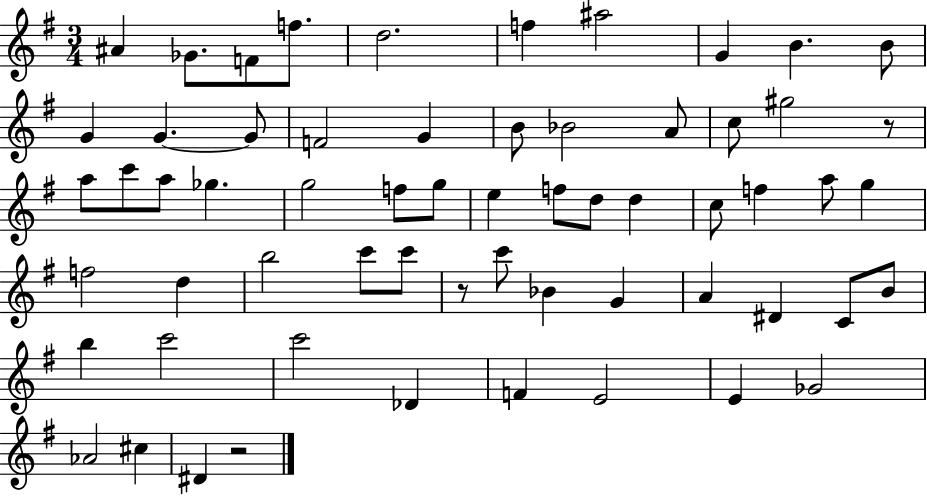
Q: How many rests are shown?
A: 3